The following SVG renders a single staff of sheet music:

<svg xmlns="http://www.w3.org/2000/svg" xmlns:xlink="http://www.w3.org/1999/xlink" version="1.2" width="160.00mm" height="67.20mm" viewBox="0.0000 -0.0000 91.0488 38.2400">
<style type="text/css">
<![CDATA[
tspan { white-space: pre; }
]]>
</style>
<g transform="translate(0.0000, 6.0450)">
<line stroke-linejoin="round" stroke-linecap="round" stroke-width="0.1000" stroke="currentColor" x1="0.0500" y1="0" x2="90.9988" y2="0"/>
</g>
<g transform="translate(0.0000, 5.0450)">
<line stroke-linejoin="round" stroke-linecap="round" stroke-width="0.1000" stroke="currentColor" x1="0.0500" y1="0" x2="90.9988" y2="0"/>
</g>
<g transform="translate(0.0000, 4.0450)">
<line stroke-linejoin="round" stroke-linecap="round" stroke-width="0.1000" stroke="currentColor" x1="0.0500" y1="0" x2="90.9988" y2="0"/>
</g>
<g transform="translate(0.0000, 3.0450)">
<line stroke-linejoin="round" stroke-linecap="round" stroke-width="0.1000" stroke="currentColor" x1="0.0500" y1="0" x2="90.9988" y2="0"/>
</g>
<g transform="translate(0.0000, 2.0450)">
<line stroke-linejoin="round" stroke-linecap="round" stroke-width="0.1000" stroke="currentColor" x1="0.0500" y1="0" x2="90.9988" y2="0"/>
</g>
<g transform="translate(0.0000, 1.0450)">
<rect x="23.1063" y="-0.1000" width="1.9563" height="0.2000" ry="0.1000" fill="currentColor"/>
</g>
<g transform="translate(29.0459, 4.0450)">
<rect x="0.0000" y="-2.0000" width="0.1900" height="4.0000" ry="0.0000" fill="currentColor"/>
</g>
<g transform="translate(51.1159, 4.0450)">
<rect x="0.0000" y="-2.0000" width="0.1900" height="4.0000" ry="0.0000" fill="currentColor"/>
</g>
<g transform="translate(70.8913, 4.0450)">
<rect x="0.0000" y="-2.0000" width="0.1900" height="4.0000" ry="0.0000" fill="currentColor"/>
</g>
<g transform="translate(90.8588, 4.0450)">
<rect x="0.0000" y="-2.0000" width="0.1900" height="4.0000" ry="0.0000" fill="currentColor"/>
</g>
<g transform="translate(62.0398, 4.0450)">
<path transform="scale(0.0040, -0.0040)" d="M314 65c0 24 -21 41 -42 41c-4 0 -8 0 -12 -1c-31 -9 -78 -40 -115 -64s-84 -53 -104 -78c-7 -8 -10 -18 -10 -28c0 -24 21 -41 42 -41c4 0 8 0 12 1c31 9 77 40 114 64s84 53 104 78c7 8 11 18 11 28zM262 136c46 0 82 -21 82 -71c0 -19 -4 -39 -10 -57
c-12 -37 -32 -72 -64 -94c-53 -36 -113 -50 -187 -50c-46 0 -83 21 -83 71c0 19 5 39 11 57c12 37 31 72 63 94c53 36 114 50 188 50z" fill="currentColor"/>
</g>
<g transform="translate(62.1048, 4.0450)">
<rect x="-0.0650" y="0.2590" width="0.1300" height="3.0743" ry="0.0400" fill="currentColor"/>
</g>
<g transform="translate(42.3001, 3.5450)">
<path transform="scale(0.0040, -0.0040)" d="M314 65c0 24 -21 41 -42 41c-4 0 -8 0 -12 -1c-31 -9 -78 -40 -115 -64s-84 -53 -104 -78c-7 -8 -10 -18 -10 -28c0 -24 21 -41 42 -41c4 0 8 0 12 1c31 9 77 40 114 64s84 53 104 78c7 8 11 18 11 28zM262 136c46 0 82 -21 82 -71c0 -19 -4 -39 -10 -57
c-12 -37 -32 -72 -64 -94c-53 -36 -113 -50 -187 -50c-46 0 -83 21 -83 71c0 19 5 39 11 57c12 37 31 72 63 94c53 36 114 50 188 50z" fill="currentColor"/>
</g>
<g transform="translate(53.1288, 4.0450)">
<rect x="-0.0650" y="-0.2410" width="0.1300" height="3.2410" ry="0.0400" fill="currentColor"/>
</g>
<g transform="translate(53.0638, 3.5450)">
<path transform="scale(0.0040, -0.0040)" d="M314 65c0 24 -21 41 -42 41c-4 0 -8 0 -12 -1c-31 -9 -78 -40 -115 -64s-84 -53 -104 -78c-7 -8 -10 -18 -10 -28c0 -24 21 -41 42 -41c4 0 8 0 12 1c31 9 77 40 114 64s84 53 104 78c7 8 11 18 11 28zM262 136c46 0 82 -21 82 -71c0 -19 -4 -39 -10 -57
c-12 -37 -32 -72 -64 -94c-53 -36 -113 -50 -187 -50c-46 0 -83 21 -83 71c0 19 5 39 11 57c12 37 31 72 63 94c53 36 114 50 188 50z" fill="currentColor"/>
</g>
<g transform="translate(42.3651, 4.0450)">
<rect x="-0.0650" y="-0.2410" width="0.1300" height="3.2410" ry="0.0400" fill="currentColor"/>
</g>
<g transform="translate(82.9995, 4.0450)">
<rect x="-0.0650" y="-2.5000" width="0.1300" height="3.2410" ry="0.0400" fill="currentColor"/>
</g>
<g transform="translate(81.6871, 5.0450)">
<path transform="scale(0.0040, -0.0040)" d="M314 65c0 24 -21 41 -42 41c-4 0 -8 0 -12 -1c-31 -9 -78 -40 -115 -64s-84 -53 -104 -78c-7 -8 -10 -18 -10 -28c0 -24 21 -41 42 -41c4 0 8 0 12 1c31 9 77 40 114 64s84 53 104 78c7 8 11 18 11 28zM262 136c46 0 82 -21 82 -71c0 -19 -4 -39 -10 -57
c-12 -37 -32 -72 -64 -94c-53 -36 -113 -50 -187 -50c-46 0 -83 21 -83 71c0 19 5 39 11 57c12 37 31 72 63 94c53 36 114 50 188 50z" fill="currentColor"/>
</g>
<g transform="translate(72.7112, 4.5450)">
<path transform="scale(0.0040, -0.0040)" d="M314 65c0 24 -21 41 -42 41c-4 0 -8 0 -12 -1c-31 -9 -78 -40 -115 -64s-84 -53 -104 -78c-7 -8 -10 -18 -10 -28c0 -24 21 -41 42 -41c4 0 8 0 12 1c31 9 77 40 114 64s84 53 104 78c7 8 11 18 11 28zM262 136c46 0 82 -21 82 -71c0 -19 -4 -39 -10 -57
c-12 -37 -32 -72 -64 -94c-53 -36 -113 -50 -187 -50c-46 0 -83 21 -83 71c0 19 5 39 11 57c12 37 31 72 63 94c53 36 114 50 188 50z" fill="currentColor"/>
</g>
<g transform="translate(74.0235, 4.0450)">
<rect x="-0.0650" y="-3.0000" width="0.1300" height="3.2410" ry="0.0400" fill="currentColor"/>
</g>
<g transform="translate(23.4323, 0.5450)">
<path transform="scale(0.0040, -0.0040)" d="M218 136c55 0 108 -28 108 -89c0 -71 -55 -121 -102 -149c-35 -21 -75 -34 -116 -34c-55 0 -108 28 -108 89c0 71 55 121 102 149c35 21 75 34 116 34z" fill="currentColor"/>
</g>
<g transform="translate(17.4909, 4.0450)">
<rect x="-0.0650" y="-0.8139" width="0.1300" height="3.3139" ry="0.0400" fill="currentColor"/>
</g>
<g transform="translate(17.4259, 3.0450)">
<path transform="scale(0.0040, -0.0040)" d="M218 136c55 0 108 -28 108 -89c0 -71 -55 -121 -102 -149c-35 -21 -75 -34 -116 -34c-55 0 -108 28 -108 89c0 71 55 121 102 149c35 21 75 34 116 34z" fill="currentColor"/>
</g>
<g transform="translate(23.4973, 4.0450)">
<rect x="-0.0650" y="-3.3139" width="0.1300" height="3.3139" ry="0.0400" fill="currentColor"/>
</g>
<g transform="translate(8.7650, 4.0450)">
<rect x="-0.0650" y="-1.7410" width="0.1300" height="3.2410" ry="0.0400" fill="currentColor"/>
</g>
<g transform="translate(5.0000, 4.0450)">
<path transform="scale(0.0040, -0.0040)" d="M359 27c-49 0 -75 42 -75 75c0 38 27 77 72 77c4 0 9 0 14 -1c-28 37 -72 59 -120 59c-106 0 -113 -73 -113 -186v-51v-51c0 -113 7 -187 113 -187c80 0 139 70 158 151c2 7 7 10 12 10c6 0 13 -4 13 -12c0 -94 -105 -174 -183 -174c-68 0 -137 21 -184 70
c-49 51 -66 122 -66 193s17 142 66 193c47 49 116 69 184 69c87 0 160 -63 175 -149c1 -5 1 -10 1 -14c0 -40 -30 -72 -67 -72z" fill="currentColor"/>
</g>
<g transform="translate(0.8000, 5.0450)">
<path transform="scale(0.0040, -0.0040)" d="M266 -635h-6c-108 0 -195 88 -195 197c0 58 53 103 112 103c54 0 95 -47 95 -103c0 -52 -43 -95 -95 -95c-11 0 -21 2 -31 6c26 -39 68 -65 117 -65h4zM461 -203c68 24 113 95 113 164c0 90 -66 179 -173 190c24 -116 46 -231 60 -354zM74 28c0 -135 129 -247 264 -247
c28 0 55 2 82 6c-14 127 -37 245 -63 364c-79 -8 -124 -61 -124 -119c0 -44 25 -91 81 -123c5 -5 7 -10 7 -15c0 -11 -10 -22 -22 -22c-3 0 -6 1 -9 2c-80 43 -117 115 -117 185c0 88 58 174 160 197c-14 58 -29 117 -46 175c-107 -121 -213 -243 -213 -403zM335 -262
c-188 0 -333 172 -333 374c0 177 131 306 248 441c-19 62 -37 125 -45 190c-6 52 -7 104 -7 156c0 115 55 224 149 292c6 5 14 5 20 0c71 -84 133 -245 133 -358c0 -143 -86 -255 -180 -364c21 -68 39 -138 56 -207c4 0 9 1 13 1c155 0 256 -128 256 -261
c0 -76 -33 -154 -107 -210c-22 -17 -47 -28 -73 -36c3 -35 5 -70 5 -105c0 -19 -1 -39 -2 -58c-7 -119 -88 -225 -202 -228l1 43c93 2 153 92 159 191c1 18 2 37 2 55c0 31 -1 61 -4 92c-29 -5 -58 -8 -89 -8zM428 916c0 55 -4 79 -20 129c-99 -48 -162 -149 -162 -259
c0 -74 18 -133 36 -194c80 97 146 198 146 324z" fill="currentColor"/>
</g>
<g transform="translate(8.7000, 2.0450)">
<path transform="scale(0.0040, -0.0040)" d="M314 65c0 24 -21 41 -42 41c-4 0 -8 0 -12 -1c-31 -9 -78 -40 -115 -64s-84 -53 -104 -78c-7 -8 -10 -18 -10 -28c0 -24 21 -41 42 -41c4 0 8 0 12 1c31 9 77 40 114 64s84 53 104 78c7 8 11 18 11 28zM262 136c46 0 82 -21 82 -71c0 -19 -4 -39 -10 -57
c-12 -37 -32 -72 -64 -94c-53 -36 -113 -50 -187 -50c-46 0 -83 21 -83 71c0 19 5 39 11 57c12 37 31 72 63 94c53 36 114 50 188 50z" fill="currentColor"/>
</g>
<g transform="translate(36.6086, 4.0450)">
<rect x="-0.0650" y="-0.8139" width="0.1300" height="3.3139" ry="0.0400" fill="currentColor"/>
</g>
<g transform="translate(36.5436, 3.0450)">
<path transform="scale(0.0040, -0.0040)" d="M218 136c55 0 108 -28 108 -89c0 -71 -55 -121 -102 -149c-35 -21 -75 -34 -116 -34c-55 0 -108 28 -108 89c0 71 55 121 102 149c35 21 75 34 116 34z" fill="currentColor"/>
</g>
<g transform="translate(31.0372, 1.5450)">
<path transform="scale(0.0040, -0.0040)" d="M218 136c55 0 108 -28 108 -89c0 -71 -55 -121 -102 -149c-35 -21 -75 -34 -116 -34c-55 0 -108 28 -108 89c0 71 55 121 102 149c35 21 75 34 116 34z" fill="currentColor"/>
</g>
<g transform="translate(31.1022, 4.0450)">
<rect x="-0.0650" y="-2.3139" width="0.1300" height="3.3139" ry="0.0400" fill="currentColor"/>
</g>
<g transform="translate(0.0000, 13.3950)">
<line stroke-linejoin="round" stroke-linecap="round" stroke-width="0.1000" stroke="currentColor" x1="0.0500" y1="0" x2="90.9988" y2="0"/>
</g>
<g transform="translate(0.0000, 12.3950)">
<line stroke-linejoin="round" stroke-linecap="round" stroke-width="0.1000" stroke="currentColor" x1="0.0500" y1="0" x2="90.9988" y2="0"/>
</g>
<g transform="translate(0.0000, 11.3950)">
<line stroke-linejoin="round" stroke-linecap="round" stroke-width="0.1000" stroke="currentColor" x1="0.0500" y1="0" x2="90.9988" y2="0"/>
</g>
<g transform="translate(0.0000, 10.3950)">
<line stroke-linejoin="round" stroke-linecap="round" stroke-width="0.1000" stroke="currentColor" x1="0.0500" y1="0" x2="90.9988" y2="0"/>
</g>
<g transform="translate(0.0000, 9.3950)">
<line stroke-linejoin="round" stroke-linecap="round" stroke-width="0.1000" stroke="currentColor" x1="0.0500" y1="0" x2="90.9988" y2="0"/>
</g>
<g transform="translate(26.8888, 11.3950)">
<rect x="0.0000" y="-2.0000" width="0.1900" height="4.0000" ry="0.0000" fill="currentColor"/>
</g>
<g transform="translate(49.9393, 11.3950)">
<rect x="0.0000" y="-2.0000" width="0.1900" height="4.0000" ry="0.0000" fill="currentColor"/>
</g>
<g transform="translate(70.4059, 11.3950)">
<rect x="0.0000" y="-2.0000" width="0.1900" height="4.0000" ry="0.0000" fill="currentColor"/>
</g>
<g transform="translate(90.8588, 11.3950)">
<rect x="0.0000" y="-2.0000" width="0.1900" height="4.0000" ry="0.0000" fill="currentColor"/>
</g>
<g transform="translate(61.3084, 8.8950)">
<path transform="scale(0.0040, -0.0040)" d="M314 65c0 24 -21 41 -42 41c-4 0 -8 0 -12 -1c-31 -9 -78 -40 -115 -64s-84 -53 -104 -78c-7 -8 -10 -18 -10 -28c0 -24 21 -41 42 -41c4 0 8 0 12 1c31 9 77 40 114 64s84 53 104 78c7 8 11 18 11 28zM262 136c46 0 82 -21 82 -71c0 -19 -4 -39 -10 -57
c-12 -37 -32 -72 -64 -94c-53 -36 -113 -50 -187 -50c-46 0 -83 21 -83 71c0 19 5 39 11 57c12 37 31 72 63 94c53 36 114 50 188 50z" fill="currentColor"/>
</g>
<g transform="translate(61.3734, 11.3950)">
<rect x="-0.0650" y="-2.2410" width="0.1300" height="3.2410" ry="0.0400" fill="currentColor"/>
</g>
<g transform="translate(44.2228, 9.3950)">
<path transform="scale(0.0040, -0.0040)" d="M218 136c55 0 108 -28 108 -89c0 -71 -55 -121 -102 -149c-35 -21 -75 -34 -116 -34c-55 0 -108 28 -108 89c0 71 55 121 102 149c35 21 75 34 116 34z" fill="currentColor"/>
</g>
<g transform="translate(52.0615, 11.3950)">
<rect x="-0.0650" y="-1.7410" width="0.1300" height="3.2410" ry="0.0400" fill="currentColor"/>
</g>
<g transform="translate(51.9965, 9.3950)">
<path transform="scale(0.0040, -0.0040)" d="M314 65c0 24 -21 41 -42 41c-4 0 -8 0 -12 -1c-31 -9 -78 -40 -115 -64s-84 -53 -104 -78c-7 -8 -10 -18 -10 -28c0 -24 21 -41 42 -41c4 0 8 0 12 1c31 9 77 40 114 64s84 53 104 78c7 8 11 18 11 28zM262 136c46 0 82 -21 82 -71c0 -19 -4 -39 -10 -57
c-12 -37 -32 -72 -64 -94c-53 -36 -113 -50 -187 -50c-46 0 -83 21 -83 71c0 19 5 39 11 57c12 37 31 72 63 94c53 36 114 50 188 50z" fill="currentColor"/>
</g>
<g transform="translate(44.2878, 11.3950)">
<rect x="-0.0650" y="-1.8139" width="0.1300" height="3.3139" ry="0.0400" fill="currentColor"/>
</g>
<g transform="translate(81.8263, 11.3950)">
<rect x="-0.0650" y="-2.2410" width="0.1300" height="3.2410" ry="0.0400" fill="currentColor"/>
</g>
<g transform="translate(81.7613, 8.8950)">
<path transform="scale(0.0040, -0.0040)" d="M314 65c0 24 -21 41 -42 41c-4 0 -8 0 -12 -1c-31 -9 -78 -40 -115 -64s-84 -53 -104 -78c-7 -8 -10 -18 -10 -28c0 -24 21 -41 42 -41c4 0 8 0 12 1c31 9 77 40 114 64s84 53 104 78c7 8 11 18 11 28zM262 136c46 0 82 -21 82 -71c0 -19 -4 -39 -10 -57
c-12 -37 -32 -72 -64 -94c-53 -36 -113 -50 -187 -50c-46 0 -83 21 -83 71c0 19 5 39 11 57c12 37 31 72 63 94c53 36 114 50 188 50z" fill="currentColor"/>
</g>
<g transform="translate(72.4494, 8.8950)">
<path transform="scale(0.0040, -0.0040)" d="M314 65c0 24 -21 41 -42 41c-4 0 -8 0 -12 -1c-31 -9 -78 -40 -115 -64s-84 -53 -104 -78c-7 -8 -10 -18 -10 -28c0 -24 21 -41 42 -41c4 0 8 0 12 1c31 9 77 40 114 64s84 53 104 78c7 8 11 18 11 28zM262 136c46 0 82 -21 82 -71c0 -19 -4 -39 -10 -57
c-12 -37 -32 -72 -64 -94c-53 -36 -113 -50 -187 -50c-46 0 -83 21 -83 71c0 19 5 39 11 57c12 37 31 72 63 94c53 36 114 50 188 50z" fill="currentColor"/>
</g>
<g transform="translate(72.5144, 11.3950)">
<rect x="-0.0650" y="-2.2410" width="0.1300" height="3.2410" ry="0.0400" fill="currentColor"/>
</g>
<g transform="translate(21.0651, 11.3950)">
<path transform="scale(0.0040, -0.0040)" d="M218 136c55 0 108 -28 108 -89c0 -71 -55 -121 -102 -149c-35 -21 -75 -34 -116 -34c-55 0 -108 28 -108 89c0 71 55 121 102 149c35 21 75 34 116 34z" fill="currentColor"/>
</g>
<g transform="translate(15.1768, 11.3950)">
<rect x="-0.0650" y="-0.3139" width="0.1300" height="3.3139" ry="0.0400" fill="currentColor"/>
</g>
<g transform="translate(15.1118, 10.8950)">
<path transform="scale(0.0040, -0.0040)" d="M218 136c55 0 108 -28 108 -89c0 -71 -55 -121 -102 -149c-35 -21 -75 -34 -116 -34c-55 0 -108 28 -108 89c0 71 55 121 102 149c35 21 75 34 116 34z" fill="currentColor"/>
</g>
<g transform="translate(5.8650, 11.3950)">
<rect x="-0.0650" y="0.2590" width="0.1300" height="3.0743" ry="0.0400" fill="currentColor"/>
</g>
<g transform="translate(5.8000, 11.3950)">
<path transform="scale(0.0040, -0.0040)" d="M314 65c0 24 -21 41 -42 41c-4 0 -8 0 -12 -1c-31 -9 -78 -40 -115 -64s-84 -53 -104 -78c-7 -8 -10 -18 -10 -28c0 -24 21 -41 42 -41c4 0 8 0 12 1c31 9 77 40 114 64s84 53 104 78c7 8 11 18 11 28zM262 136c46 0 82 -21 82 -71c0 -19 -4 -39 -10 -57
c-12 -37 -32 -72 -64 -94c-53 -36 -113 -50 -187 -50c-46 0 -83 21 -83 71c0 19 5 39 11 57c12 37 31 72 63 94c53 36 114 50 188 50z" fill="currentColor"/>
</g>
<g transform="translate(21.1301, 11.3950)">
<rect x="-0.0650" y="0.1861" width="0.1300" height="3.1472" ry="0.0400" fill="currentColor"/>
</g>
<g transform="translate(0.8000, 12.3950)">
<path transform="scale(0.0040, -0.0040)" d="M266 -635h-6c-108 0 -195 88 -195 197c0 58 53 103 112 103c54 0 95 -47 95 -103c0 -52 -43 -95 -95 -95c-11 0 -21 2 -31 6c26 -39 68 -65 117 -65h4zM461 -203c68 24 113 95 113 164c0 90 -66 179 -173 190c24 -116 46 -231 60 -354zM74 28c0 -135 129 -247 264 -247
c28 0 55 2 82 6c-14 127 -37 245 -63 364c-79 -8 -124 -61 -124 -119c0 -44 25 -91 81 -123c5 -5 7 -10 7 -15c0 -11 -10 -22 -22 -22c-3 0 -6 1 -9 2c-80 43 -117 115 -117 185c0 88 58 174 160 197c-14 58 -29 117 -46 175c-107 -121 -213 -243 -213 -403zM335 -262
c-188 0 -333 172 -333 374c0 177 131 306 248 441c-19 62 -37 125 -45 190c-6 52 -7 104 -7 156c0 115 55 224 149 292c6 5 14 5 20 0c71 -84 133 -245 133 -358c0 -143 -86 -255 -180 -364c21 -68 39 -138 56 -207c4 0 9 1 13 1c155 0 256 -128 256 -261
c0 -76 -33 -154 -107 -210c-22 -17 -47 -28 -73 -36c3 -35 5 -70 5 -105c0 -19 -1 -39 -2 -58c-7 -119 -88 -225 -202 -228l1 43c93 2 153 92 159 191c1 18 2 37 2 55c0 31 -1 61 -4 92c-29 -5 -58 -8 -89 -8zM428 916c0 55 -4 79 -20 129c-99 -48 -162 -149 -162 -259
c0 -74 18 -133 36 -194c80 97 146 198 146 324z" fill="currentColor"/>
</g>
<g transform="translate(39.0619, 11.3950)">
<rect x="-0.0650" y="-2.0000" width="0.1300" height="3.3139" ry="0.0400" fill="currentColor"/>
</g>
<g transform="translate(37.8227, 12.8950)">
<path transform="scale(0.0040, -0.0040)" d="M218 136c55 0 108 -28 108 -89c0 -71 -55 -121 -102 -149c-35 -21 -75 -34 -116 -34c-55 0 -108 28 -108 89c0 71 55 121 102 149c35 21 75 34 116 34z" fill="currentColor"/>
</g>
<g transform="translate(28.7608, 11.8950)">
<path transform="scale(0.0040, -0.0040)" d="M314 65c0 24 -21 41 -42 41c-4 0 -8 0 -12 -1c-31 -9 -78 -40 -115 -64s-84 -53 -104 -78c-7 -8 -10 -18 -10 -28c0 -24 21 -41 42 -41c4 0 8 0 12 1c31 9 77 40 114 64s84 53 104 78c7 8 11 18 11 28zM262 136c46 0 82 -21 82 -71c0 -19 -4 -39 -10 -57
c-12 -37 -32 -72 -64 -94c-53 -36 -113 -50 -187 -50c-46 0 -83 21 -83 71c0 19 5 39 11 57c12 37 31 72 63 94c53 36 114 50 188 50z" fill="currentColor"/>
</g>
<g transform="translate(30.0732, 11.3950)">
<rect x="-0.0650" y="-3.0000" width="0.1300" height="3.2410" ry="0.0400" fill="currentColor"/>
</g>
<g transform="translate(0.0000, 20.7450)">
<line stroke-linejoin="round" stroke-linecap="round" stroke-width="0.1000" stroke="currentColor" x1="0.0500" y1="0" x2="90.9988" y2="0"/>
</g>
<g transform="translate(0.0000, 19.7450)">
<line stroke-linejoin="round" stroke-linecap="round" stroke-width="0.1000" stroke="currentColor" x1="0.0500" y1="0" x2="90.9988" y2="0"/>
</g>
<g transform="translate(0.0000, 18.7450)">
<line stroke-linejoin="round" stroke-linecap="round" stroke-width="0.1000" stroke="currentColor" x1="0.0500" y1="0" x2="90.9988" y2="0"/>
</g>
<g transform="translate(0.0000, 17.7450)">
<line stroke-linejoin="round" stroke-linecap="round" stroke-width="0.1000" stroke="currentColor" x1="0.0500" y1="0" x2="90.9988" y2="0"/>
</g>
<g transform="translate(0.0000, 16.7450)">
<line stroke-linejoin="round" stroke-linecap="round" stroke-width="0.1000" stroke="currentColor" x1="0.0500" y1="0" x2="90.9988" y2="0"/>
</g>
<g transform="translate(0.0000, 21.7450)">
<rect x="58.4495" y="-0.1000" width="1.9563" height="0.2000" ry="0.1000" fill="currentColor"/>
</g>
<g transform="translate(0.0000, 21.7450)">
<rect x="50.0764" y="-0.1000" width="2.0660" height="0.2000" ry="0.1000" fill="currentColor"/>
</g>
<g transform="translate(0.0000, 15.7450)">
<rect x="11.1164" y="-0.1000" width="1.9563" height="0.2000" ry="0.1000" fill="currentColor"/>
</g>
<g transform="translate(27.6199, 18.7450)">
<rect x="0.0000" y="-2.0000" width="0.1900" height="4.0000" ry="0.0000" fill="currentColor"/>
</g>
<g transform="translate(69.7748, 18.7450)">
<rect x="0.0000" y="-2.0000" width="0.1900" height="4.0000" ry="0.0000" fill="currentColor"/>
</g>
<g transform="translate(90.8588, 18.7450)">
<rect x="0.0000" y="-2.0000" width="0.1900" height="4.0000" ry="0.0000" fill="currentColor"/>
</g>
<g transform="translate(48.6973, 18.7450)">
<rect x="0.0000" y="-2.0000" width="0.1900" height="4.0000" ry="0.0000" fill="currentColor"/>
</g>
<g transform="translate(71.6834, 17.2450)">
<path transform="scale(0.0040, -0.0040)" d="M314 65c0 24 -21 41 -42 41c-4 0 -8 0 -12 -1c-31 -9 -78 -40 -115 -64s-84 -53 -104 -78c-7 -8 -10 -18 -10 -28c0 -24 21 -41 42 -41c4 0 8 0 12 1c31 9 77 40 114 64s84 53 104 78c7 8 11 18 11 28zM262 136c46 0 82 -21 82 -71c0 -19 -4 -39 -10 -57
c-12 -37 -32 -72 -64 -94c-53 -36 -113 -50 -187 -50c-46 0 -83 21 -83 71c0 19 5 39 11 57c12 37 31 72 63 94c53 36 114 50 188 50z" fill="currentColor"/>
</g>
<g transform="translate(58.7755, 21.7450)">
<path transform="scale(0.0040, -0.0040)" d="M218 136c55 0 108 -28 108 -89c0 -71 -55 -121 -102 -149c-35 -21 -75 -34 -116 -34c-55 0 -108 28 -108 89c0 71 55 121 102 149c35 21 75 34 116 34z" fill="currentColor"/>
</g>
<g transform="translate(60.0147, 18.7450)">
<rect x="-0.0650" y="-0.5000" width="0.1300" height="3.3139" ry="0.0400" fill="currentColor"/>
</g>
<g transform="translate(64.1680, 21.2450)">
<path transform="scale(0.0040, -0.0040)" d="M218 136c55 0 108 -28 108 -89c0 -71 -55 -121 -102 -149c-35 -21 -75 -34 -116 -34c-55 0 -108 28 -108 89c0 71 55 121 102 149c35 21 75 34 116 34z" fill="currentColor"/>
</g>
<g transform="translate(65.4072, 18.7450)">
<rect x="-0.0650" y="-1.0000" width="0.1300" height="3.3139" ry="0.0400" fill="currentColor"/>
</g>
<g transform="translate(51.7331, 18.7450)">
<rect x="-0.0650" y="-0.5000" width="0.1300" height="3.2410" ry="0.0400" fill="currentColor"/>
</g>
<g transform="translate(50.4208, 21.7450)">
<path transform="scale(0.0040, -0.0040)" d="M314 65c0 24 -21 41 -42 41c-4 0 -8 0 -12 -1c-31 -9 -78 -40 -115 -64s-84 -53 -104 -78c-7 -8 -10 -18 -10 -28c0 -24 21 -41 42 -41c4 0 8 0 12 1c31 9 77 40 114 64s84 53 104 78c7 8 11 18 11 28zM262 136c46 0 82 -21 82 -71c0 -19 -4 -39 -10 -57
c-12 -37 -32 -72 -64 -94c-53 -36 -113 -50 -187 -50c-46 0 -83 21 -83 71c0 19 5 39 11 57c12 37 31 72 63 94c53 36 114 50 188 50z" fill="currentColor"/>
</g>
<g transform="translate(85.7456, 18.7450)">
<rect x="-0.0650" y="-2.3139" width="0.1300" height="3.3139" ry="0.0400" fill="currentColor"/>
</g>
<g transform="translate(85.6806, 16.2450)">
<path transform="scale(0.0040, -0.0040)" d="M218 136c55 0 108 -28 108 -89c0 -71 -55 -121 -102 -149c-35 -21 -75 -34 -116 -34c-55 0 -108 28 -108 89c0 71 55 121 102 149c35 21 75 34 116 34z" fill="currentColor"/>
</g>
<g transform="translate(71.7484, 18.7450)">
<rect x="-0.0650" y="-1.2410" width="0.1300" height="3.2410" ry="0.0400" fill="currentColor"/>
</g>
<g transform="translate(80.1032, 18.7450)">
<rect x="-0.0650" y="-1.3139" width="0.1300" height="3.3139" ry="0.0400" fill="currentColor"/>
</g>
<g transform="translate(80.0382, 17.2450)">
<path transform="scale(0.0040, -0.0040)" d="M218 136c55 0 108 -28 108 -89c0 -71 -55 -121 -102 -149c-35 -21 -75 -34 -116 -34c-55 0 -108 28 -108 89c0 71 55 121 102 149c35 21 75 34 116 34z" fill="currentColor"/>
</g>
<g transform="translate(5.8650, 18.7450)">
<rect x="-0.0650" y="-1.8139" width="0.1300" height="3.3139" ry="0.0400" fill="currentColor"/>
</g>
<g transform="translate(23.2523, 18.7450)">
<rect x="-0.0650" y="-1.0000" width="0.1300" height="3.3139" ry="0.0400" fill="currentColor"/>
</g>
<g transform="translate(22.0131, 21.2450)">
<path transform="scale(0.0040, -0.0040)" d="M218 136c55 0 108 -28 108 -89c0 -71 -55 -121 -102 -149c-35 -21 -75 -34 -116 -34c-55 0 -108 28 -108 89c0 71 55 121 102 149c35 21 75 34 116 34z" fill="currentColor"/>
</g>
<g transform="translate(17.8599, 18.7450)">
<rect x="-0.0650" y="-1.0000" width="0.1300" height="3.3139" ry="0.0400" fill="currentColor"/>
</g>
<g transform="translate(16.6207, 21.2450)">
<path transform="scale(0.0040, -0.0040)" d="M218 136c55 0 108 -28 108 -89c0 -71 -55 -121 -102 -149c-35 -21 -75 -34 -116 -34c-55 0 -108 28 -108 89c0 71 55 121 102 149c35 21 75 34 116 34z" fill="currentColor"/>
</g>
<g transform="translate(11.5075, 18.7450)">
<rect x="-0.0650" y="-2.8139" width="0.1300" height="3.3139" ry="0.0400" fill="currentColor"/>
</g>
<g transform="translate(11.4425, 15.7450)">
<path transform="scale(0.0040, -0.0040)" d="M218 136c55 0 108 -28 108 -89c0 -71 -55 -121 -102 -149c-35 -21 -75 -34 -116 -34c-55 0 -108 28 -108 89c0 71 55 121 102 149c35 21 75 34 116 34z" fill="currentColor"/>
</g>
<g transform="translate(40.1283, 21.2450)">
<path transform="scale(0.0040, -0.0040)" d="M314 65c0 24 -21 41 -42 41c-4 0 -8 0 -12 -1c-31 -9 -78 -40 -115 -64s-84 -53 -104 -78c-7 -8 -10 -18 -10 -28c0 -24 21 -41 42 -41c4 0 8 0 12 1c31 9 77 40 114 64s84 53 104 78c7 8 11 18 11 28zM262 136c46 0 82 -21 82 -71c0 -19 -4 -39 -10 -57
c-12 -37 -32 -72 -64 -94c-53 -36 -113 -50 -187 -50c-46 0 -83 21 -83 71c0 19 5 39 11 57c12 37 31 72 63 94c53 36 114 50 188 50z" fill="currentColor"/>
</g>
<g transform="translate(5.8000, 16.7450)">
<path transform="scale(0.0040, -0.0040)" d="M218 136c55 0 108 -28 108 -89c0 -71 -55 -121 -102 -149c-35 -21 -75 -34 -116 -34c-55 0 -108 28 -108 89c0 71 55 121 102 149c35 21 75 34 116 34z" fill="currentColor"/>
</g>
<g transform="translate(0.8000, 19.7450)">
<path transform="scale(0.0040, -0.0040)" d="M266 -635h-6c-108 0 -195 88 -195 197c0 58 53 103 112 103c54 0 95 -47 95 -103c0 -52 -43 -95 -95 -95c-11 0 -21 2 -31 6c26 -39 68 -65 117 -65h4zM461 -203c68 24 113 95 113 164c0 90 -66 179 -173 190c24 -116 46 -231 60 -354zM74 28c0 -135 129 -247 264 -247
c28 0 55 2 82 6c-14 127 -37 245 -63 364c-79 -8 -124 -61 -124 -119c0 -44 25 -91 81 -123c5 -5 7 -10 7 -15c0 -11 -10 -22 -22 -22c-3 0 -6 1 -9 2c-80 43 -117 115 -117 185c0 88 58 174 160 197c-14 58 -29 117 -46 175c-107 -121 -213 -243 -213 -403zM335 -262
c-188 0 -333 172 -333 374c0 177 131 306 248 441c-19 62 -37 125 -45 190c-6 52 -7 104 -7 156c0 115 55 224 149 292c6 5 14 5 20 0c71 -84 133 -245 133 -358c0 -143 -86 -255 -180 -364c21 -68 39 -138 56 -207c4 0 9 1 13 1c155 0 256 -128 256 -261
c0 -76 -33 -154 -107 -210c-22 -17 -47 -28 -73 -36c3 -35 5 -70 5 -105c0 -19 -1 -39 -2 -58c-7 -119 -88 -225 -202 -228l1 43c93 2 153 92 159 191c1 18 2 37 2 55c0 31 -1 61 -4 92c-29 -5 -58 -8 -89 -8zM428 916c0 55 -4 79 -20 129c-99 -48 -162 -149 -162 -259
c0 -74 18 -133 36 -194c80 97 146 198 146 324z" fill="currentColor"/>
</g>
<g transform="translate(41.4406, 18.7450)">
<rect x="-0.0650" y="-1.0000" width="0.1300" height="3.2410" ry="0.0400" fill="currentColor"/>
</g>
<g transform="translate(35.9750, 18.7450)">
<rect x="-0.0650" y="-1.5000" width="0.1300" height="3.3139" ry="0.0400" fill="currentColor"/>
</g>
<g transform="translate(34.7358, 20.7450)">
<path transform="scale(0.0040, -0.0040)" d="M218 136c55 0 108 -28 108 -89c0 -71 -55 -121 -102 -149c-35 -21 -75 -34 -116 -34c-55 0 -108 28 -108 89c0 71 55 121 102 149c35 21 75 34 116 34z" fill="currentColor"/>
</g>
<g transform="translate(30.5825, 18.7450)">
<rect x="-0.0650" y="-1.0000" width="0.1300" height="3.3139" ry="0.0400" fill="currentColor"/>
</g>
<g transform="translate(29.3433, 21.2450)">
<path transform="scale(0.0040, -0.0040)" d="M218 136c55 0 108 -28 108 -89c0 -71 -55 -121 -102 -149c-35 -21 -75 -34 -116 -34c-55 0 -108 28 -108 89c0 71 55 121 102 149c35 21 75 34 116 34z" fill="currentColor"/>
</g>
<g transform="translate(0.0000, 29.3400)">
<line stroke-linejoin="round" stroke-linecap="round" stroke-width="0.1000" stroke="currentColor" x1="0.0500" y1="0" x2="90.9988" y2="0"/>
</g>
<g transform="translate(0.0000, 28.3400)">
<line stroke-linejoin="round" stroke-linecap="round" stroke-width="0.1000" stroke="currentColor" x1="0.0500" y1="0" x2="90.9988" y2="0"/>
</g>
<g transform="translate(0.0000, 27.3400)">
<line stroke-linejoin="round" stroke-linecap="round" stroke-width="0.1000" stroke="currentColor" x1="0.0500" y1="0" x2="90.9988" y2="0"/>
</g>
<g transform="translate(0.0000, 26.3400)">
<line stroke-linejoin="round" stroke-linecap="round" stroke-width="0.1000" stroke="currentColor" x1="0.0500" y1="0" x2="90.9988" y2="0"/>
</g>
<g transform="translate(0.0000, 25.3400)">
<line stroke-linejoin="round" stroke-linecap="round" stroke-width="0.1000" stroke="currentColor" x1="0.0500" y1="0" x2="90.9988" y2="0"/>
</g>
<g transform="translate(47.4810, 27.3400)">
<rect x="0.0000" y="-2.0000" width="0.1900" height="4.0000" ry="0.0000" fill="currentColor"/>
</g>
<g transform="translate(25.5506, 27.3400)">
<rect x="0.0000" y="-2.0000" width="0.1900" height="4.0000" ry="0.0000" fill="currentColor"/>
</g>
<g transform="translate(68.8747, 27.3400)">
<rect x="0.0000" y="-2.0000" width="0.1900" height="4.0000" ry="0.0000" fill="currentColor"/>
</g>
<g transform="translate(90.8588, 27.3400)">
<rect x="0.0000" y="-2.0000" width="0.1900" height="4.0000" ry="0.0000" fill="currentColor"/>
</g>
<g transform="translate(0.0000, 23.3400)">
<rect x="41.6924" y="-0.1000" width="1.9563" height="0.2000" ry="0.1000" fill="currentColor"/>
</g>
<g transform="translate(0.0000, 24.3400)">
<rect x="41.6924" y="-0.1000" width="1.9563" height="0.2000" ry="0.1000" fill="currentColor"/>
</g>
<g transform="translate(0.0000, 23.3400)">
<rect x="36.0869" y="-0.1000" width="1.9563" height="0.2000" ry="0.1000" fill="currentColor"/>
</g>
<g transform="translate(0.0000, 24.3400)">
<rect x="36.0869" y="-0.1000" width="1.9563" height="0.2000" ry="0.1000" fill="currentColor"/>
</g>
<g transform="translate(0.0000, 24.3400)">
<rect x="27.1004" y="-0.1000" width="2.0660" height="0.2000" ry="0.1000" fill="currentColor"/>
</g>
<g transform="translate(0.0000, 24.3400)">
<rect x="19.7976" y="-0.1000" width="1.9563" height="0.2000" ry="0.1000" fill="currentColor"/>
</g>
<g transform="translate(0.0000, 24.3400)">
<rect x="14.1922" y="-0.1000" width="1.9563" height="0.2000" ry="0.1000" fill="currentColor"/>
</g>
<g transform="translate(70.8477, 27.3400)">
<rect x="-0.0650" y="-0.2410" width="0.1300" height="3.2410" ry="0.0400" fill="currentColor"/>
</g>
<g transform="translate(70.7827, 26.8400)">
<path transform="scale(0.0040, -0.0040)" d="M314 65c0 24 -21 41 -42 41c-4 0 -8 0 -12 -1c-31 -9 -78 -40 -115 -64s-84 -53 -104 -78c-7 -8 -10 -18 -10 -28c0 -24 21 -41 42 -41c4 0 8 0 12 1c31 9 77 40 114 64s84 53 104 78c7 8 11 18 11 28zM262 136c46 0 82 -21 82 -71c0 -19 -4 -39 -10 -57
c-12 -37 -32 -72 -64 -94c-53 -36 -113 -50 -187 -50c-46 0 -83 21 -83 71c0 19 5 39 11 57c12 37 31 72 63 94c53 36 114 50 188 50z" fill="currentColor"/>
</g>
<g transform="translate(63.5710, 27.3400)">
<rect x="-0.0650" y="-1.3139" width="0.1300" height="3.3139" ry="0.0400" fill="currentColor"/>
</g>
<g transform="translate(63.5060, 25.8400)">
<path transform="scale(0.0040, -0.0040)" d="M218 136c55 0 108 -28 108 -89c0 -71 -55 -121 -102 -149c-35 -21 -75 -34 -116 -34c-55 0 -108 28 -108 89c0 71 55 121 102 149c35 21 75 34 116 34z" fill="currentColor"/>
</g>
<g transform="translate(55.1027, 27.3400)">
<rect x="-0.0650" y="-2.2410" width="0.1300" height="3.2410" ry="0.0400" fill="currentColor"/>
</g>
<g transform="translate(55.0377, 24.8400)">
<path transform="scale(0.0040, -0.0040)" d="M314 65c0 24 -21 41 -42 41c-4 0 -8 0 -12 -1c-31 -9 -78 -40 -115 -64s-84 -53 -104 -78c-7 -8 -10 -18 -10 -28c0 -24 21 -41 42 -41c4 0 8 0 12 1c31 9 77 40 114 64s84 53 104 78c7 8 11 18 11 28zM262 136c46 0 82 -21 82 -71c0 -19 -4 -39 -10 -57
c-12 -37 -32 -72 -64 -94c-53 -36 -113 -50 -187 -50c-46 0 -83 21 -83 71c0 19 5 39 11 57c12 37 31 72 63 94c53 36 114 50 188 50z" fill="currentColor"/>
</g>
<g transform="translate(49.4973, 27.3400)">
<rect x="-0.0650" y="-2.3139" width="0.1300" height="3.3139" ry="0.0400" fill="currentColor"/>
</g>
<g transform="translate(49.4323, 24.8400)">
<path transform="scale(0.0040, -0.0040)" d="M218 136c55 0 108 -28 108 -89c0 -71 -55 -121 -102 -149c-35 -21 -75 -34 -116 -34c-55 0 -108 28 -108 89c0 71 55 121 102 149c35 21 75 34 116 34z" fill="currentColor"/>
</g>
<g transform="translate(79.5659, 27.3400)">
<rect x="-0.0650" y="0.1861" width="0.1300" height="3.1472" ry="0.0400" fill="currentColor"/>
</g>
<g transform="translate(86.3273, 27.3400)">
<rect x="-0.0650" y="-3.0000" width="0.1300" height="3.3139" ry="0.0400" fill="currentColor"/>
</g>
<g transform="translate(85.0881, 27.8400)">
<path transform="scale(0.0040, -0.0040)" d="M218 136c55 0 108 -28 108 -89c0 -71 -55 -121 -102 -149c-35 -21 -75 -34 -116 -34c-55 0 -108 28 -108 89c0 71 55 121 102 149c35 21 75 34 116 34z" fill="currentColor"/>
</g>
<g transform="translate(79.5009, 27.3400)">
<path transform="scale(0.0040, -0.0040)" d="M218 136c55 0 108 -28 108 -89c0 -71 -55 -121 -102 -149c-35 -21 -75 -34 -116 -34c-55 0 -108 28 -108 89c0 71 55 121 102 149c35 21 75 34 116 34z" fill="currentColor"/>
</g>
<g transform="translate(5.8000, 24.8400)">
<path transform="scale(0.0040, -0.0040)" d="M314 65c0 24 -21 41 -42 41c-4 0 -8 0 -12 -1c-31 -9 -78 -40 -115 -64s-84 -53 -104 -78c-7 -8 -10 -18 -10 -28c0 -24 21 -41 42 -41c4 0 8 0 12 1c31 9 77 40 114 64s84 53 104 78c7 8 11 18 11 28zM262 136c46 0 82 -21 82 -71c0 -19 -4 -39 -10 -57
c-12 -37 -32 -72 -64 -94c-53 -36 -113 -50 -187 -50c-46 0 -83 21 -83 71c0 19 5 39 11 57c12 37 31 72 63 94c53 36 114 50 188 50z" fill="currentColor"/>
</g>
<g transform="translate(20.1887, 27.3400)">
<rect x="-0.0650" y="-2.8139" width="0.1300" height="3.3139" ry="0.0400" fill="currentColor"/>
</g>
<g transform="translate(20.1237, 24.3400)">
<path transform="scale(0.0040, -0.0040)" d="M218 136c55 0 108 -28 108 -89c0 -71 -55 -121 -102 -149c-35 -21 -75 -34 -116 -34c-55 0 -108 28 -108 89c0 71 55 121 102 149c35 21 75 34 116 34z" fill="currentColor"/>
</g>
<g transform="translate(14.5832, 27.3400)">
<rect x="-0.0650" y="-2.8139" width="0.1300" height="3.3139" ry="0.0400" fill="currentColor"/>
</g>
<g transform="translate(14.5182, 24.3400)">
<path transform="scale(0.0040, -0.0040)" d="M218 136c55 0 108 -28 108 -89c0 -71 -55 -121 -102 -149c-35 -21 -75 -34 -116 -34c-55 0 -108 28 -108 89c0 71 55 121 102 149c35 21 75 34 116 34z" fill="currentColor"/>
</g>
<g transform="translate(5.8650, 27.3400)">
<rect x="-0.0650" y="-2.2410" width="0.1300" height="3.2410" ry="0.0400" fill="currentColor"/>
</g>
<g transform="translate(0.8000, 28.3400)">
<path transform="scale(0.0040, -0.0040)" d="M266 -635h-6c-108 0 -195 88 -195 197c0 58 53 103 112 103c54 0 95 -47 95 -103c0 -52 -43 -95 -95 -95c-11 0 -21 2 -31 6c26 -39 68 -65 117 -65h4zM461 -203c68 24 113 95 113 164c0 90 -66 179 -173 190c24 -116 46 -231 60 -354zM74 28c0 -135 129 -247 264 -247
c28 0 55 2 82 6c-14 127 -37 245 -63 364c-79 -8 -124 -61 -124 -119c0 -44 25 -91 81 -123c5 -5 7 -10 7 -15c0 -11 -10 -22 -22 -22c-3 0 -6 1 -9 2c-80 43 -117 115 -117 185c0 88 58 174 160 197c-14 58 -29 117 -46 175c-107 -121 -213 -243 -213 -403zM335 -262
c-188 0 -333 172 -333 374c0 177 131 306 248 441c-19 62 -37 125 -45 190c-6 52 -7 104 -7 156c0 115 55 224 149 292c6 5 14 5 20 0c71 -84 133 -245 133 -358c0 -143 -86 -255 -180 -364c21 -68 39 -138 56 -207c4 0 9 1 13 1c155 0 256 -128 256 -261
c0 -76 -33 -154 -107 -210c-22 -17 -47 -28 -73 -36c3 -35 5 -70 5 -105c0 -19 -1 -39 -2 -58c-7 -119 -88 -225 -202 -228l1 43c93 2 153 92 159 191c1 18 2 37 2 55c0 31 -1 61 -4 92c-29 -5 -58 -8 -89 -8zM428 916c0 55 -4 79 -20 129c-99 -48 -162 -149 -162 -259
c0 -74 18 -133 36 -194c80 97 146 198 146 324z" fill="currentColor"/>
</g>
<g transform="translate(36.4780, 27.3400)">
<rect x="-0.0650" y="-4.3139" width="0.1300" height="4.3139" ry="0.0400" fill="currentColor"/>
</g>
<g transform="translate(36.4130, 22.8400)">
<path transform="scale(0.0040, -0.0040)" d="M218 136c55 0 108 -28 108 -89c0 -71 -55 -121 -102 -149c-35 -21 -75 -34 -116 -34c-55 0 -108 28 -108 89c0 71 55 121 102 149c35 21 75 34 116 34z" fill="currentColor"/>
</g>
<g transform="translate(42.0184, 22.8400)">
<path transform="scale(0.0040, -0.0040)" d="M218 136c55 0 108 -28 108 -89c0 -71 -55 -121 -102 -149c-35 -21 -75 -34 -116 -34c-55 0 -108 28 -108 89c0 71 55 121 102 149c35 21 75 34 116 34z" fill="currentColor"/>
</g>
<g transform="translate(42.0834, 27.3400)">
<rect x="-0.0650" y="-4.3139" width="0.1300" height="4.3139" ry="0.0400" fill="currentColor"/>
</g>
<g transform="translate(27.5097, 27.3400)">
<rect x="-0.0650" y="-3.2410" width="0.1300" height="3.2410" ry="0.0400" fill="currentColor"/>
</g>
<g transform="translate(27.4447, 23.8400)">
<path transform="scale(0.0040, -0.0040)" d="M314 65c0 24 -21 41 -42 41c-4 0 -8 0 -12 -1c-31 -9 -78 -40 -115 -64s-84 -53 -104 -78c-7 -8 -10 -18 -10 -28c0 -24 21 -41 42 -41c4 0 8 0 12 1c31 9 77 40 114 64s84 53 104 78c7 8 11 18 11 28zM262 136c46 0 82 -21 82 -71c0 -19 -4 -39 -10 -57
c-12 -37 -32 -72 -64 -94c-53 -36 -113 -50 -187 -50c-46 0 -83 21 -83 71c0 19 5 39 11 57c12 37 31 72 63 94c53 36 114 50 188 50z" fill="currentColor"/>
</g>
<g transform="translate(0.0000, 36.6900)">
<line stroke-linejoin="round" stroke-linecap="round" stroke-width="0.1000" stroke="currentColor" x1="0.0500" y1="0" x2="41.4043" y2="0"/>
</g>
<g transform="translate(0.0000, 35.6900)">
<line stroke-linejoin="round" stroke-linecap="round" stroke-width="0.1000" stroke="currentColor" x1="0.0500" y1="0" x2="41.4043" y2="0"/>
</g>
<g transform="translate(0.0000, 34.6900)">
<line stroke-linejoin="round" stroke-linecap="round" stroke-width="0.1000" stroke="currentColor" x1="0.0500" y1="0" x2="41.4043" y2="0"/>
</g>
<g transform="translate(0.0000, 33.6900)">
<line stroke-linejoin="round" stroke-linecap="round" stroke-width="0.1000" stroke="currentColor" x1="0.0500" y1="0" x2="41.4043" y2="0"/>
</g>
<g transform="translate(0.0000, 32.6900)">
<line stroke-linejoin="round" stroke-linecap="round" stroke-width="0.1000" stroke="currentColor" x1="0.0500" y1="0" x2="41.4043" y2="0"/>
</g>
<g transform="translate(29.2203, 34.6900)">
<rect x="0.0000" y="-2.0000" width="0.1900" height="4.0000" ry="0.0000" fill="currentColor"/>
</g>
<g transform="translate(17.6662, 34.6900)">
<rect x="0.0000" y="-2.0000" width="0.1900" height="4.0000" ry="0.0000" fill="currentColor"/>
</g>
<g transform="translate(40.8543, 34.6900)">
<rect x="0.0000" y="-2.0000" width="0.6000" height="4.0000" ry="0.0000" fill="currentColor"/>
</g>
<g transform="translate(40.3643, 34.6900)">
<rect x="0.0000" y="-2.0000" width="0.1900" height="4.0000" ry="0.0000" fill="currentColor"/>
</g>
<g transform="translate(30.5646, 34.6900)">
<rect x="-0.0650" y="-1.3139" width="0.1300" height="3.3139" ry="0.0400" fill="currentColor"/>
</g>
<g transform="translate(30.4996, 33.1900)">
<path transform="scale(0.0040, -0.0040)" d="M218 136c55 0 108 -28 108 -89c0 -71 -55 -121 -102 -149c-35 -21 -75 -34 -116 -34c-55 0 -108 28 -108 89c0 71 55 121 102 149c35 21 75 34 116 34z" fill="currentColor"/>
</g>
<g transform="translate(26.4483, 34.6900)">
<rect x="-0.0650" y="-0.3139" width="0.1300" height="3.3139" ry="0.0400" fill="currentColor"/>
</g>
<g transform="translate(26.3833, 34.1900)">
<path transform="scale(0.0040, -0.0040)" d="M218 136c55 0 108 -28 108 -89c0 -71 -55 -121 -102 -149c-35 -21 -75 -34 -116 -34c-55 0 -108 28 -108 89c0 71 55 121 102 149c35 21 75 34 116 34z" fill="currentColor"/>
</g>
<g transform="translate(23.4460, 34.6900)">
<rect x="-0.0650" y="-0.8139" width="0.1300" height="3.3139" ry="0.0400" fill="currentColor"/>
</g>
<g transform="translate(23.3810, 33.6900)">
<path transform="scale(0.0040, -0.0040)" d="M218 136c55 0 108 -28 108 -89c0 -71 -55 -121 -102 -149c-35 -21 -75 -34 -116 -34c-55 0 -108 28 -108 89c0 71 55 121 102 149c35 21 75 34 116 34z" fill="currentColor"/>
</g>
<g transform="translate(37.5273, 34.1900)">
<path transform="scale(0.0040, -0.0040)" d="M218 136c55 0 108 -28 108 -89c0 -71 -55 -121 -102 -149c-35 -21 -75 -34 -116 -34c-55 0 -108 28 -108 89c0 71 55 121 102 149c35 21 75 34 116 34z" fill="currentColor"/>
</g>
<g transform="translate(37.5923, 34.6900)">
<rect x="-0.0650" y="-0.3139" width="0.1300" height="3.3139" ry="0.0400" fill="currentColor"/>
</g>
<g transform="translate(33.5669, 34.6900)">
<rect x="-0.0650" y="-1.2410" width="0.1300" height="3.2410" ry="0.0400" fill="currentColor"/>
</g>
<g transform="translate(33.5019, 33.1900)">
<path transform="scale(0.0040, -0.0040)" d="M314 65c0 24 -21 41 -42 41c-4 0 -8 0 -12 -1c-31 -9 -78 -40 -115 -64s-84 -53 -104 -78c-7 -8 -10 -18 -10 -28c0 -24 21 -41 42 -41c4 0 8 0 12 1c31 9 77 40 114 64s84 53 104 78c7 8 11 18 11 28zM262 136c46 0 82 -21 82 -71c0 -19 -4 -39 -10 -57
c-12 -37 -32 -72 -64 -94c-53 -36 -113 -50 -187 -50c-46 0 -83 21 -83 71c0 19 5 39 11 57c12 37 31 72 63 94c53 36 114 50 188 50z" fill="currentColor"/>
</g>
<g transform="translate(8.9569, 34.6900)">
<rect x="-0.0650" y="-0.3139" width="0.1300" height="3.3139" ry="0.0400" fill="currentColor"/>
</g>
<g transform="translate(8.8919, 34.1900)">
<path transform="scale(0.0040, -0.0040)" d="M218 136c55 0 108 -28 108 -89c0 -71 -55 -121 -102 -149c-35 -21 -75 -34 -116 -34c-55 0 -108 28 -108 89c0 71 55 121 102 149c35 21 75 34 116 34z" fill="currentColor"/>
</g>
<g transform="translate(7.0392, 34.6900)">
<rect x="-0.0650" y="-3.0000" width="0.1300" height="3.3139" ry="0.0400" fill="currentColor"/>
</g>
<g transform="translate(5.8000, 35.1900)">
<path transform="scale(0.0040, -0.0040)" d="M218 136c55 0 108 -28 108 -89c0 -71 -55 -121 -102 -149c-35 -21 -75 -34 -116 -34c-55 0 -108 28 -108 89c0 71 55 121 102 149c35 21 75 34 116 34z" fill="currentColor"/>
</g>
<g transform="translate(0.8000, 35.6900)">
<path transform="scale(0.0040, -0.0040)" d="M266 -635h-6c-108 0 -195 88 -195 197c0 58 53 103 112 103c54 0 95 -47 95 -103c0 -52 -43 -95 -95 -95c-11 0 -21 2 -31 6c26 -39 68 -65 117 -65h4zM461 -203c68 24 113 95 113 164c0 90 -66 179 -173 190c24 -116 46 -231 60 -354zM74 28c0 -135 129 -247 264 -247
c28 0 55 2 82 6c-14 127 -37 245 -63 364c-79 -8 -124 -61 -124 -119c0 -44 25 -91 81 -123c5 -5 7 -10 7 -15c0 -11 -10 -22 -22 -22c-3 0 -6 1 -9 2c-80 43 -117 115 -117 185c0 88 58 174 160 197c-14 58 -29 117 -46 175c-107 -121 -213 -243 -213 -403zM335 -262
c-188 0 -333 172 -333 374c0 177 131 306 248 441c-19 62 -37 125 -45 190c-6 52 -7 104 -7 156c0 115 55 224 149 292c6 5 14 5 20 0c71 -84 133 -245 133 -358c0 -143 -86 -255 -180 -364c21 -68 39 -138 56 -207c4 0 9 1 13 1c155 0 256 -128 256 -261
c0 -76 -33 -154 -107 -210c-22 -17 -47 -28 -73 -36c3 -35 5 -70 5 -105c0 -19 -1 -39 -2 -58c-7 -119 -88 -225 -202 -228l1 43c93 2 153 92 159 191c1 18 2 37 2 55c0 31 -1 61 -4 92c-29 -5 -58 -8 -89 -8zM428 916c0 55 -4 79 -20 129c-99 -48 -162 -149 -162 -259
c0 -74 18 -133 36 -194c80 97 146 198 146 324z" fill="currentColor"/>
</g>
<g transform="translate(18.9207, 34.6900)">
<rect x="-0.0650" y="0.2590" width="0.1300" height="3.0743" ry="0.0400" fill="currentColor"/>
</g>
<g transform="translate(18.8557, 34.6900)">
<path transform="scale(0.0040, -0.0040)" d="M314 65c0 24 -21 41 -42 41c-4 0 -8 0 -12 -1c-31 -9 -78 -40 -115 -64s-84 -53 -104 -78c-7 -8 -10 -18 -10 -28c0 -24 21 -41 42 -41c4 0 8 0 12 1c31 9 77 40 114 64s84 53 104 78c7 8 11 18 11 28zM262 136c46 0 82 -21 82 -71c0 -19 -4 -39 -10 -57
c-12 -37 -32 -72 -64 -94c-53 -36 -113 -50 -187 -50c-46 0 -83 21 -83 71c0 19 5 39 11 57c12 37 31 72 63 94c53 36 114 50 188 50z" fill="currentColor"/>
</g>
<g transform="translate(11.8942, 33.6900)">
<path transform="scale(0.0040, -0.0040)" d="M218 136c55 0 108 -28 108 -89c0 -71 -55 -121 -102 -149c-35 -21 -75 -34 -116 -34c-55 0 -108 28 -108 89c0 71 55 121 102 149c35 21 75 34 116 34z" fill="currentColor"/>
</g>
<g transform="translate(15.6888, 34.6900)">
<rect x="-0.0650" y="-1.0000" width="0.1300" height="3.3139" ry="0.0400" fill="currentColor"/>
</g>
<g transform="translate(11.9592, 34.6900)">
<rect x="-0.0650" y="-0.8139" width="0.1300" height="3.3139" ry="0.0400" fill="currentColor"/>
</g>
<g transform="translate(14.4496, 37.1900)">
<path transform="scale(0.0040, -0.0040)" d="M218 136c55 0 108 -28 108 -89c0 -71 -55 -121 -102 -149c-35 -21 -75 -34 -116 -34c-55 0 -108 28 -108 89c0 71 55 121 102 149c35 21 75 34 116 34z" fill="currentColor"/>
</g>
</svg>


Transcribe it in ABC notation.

X:1
T:
M:C
L:1/8
K:C
f4 d2 b2 | g2 d2 c4 | c4 B4 | A4 G4 |
B4 c2 B2 | A4 F2 f2 | f4 g4 | g4 g4 |
f2 a2 D2 D2 | D2 E2 D4 | C4 C2 D2 | e4 e2 g2 |
g4 a2 a2 | b4 d'2 d'2 | g2 g4 e2 | c4 B2 A2 |
A2 c2 d2 D2 | B4 d2 c2 | e2 e4 c2 |]